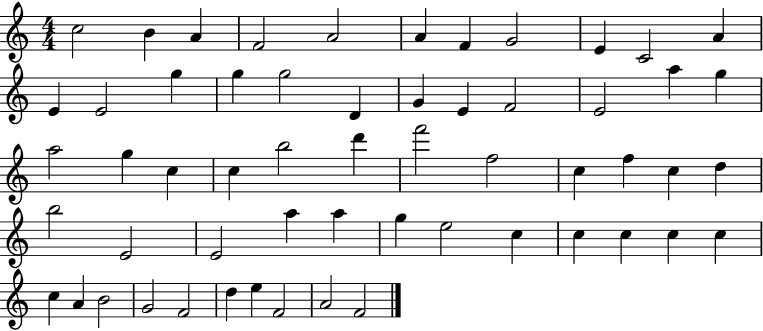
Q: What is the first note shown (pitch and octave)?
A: C5